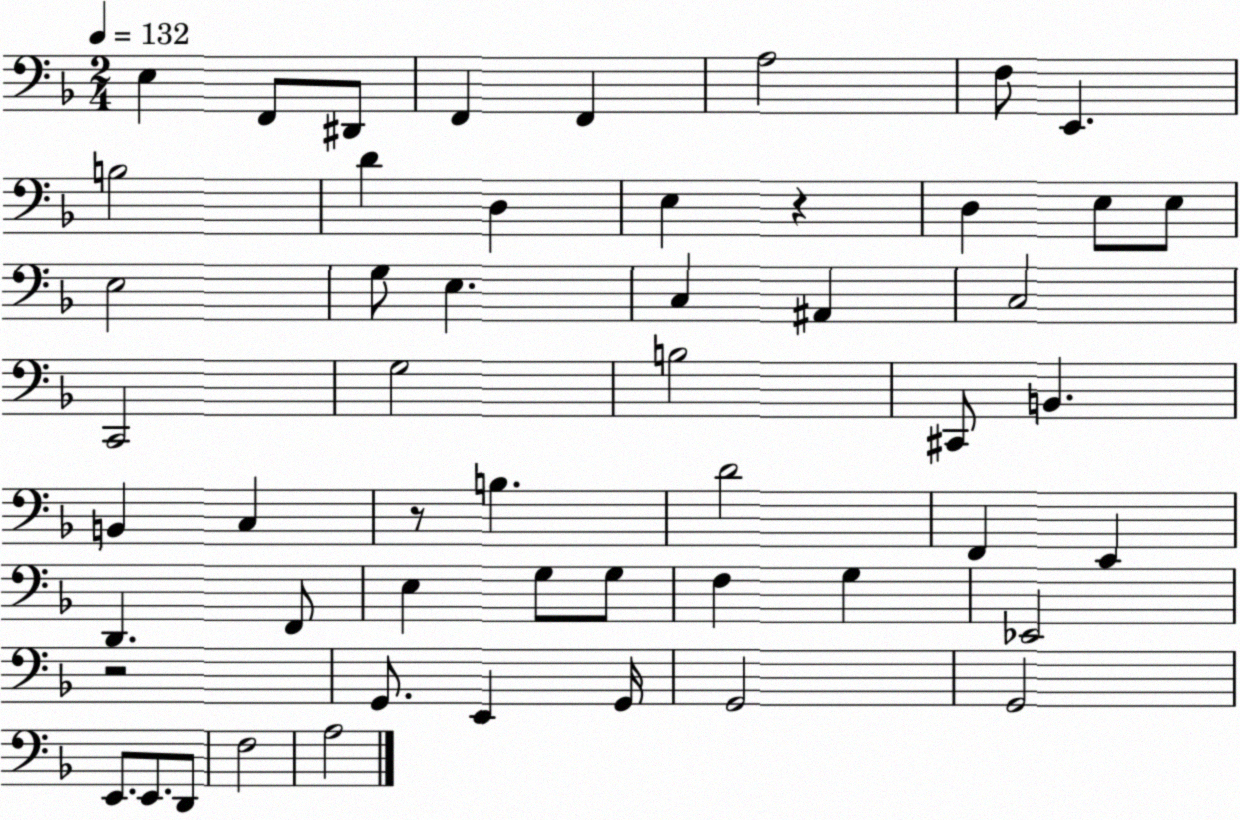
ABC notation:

X:1
T:
M:2/4
L:1/8
Q:1/4=132
K:F clef=bass
E,2 F,, ^D,, | F,,2 F,,2 | A,4 | F, E,,3 |
=B,4 | D2 D,2 | E,2 z2 | D,2 E, E, |
E,4 | G, E,3 | C,2 ^A,,2 | C,4 |
C,,4 | G,4 | =B,4 | ^C,, =B,,3 |
=B,,2 C,2 | z =B,3 | D4 | F,,2 E,,2 |
D,,3 F,, | E,2 G, G, | F,2 G,2 | _E,,4 |
z4 | G,,3/2 E,,2 G,,/2 | G,,4 | G,,4 |
E,,3/2 E,,3/2 D,, | F,4 | A,4 |]